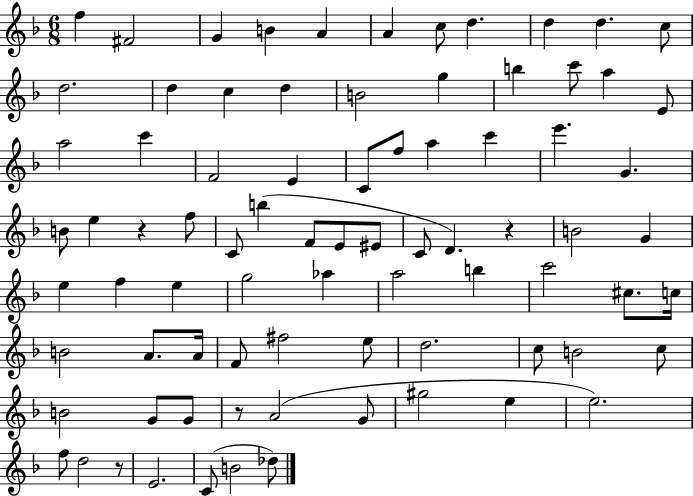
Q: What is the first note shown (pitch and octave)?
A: F5